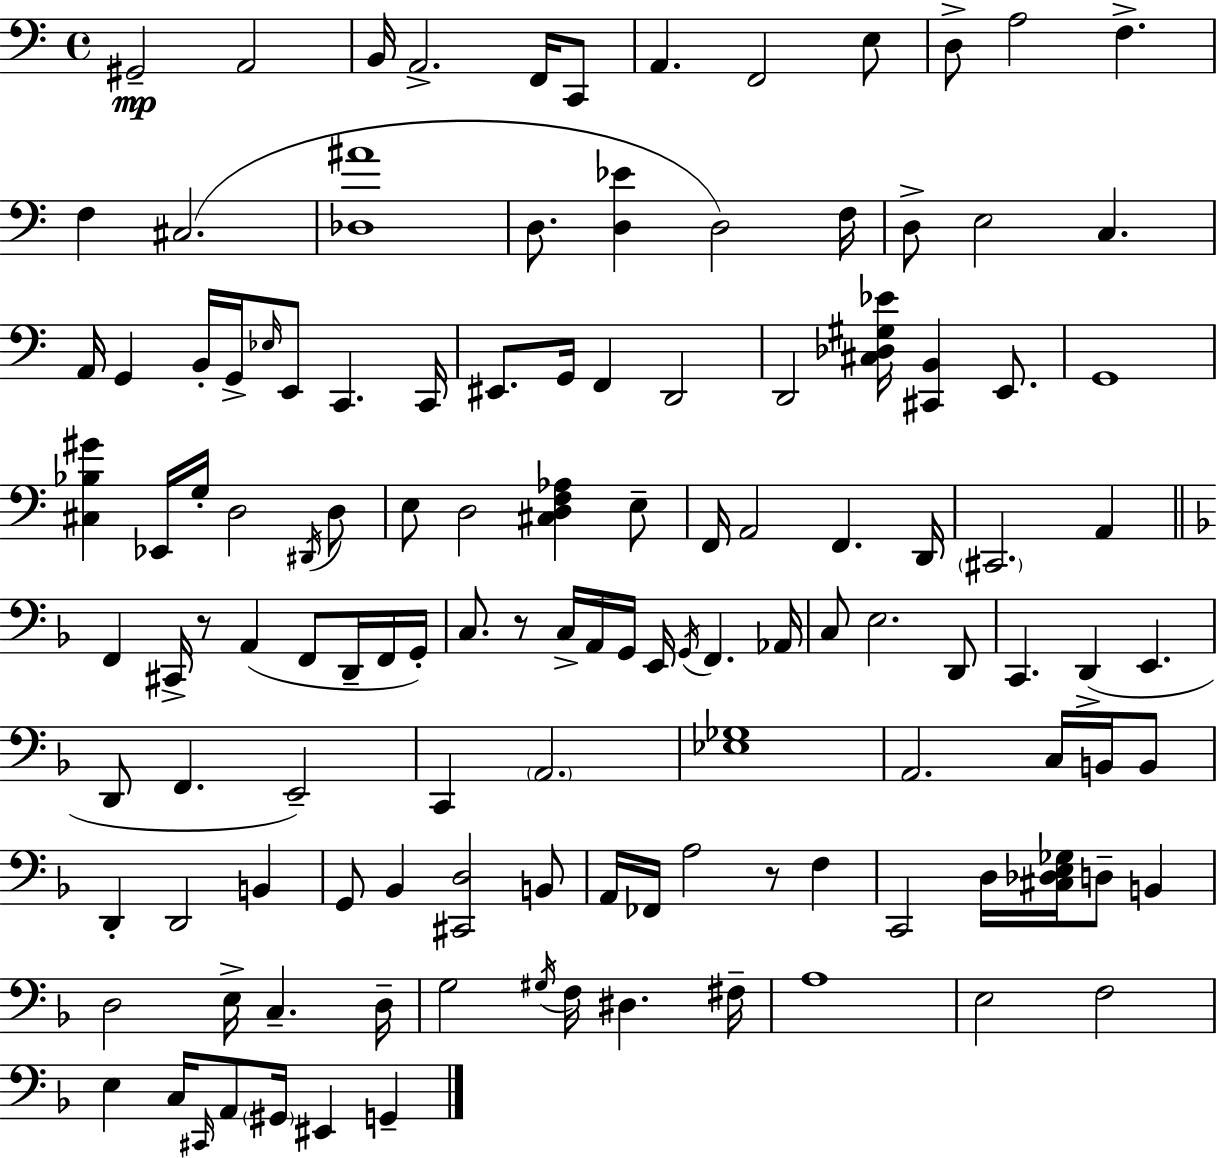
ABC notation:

X:1
T:
M:C
L:1/8
K:C clef=bass
!mp!!tenuto!^G,,4 A,,4 | B,,/2 !accent!A,,6 F,,/2 C,, | A,,3 F,,4 E, | !accent!D, A,4 !accent!F,3 |
F,2 (^C,6 | [_D,^A]8 | D,3/2 [D,_E]2 D,4) F,/2 | !accent!D, E,4 C,3 |
A,,/2 G,,2 .B,,/2 !accent!G,,/2 {_E,/2} =E,, C,,3 C,,/2 | ^E,,3/2 G,,/2 F,,2 D,,4 | D,,4 [^C,_D,^G,_E]/2 [^C,,B,,]2 =E,,3/2 | G,,8 |
[^C,_B,^G]2 _E,,/2 .=G,/2 D,4 {/^D,,/2} =D, | E, D,4 [^C,D,F,_A,]2 !tenuto!E, | F,,/2 A,,4 F,,3 D,,/2 | ^C,,6 A,,2 ||
K:F clef=bass
F,,2 !accent!^C,,/2 z (A,,2 F,, !tenuto!D,,/2 F,,/2 .G,,/2) | C,3/2 z !accent!C,/2 A,,/2 G,,/2 E,,/2 {/G,,/2} F,,3 _A,,/2 | C, E,6 D,, | C,,3 (!accent!D,,2 E,,3 |
D,, F,,3 !tenuto!E,,4) | C,,2 A,,6 | [_E,_G,]8 | A,,6 C,/2 =B,,/2 =B,, |
.D,,2 D,,4 =B,,2 | G,, B,,2 [^C,,D,]4 =B,, | A,,/2 _F,,/2 A,4 z =F,2 | C,,4 D,/2 [^C,_D,E,_G,]/2 !tenuto!=D, =B,,2 |
D,4 !accent!E,/2 !tenuto!C,3 !tenuto!D,/2 | G,4 {/^G,/2} F,/2 ^D,3 !tenuto!^F,/2 | A,8 | E,4 F,4 |
E,2 C,/2 {^C,,/2} A,, ^G,,/2 ^E,,2 !tenuto!=G,,2 |]